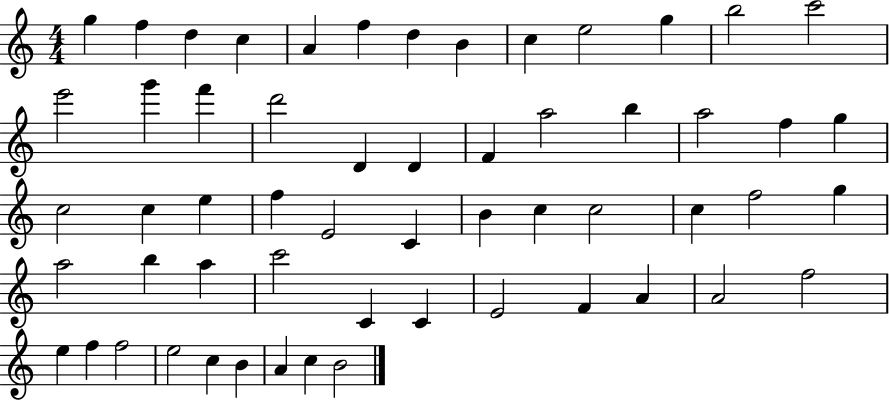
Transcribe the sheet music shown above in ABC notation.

X:1
T:
M:4/4
L:1/8
K:C
g2 f2 d2 c2 | A2 f2 d2 B2 | c2 e4 g2 | b4 c'4 |
e'4 g'2 f'2 | d'4 D2 D2 | F2 a4 b2 | a4 f2 g2 |
c4 c2 e2 | f2 E4 C2 | B2 c2 c4 | c2 f4 g2 |
a4 b2 a2 | c'4 C2 C2 | E4 F2 A2 | A4 f4 |
e2 f2 f4 | e4 c2 B2 | A2 c2 B4 |]